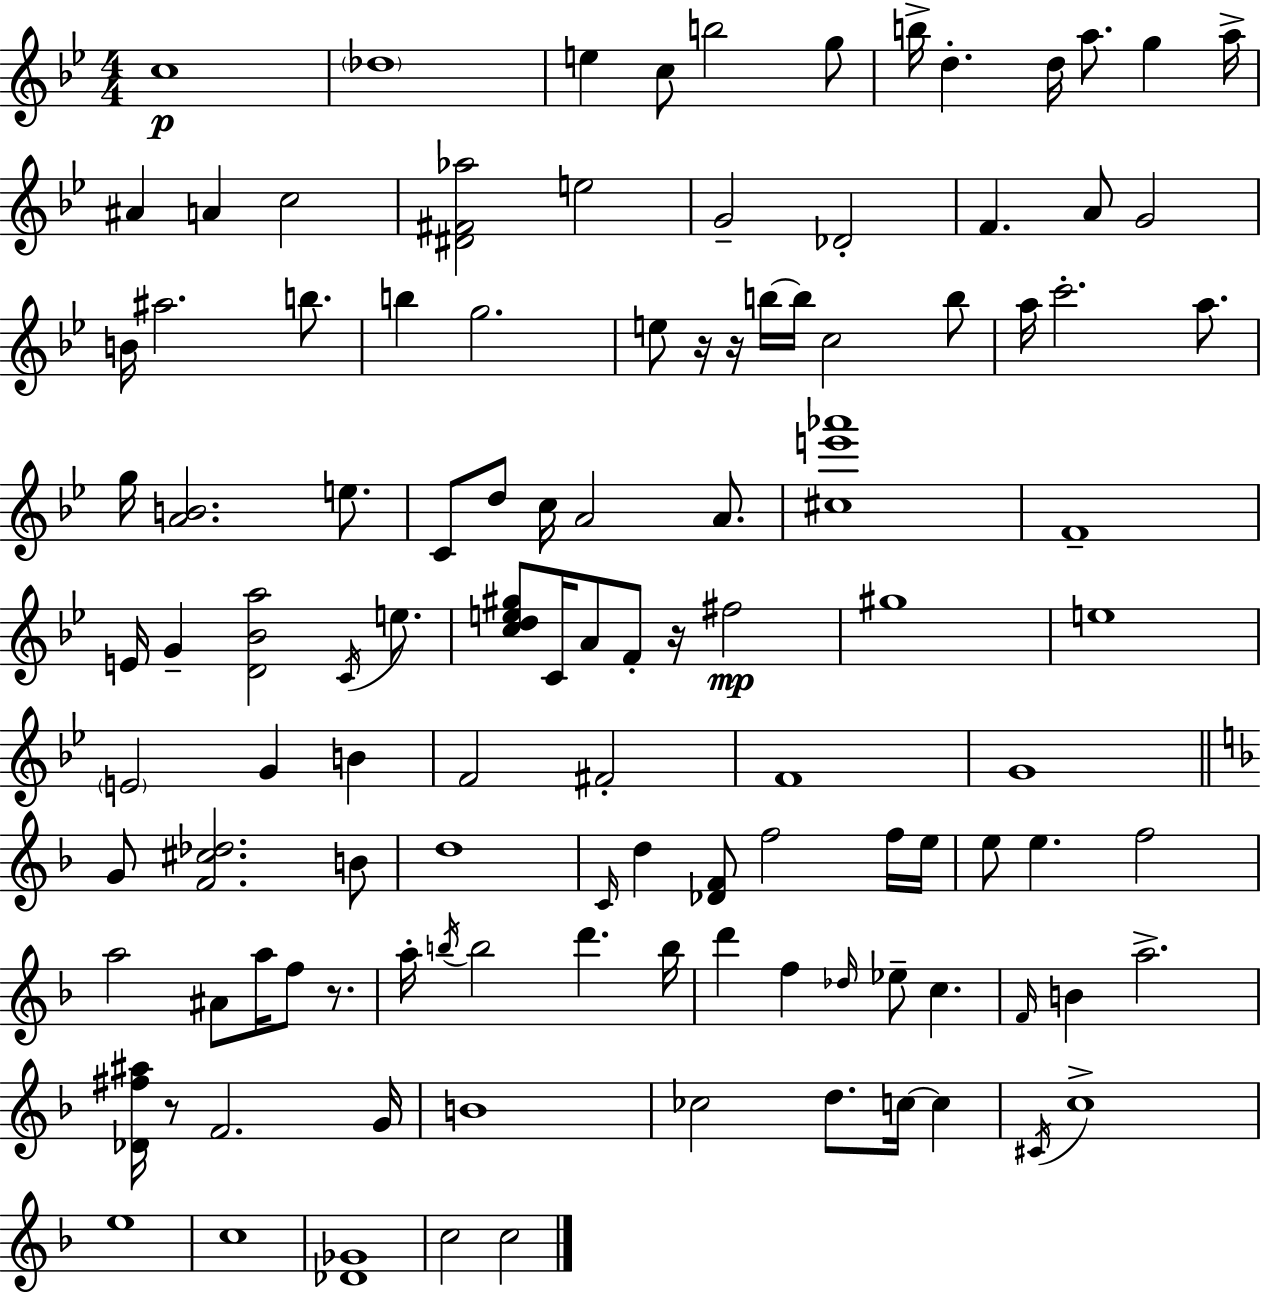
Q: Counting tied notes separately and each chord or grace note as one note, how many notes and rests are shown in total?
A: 114